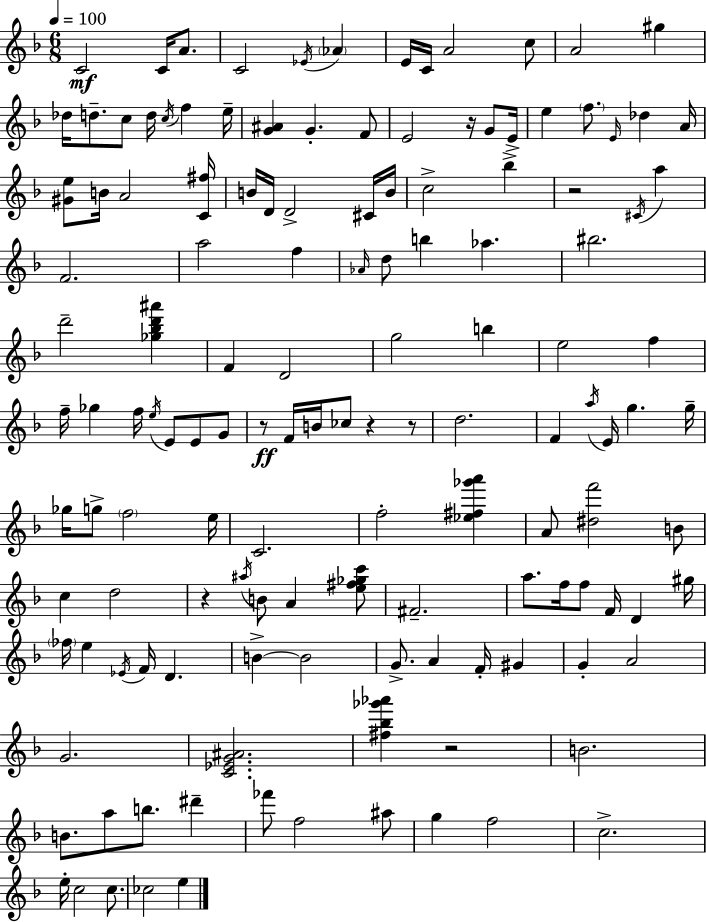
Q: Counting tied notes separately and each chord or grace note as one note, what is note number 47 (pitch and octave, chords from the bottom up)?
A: Ab4